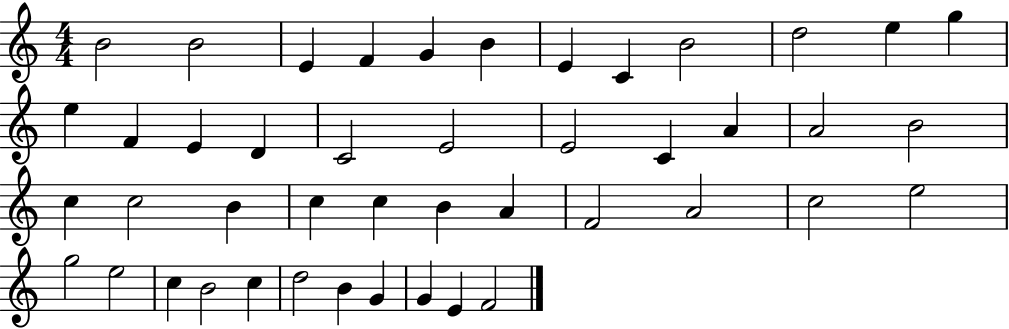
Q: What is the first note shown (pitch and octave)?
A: B4